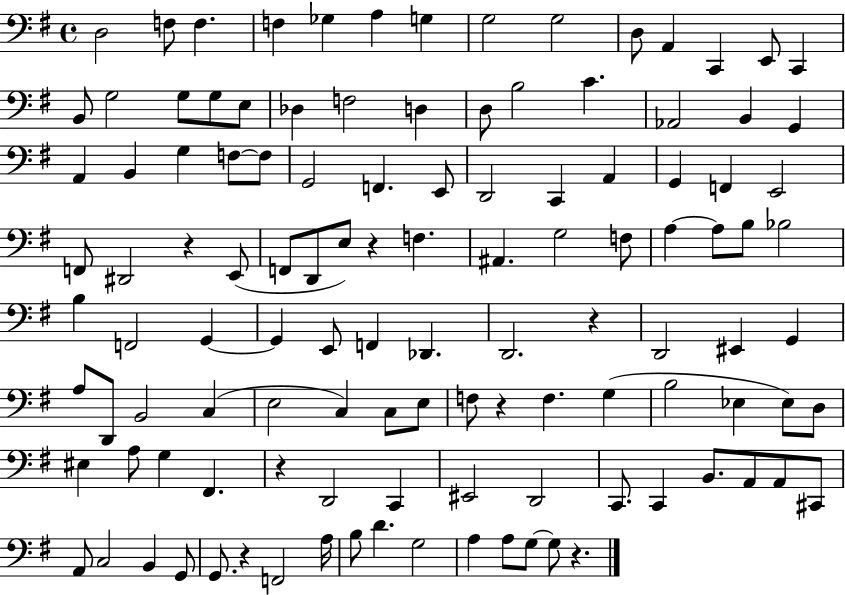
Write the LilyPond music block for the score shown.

{
  \clef bass
  \time 4/4
  \defaultTimeSignature
  \key g \major
  d2 f8 f4. | f4 ges4 a4 g4 | g2 g2 | d8 a,4 c,4 e,8 c,4 | \break b,8 g2 g8 g8 e8 | des4 f2 d4 | d8 b2 c'4. | aes,2 b,4 g,4 | \break a,4 b,4 g4 f8~ f8 | g,2 f,4. e,8 | d,2 c,4 a,4 | g,4 f,4 e,2 | \break f,8 dis,2 r4 e,8( | f,8 d,8 e8) r4 f4. | ais,4. g2 f8 | a4~ a8 b8 bes2 | \break b4 f,2 g,4~ | g,4 e,8 f,4 des,4. | d,2. r4 | d,2 eis,4 g,4 | \break a8 d,8 b,2 c4( | e2 c4) c8 e8 | f8 r4 f4. g4( | b2 ees4 ees8) d8 | \break eis4 a8 g4 fis,4. | r4 d,2 c,4 | eis,2 d,2 | c,8. c,4 b,8. a,8 a,8 cis,8 | \break a,8 c2 b,4 g,8 | g,8. r4 f,2 a16 | b8 d'4. g2 | a4 a8 g8~ g8 r4. | \break \bar "|."
}